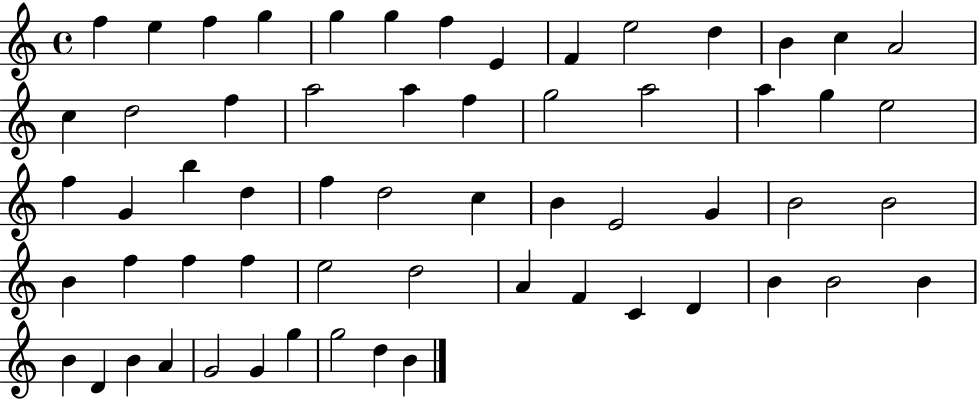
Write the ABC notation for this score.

X:1
T:
M:C
L:1/8
K:C
f2 e2 f2 g2 | g2 g2 f2 E2 | F2 e4 d2 | B2 c2 A4 |
c2 d4 f2 | a4 a2 f2 | g4 a4 | a2 g2 e4 |
f2 G2 b2 d2 | f2 d4 c2 | B2 E4 G2 | B4 B4 |
B2 f2 f2 f2 | e4 d4 | A2 F2 C2 D2 | B2 B4 B2 |
B2 D2 B2 A2 | G4 G2 g2 | g4 d2 B2 |]